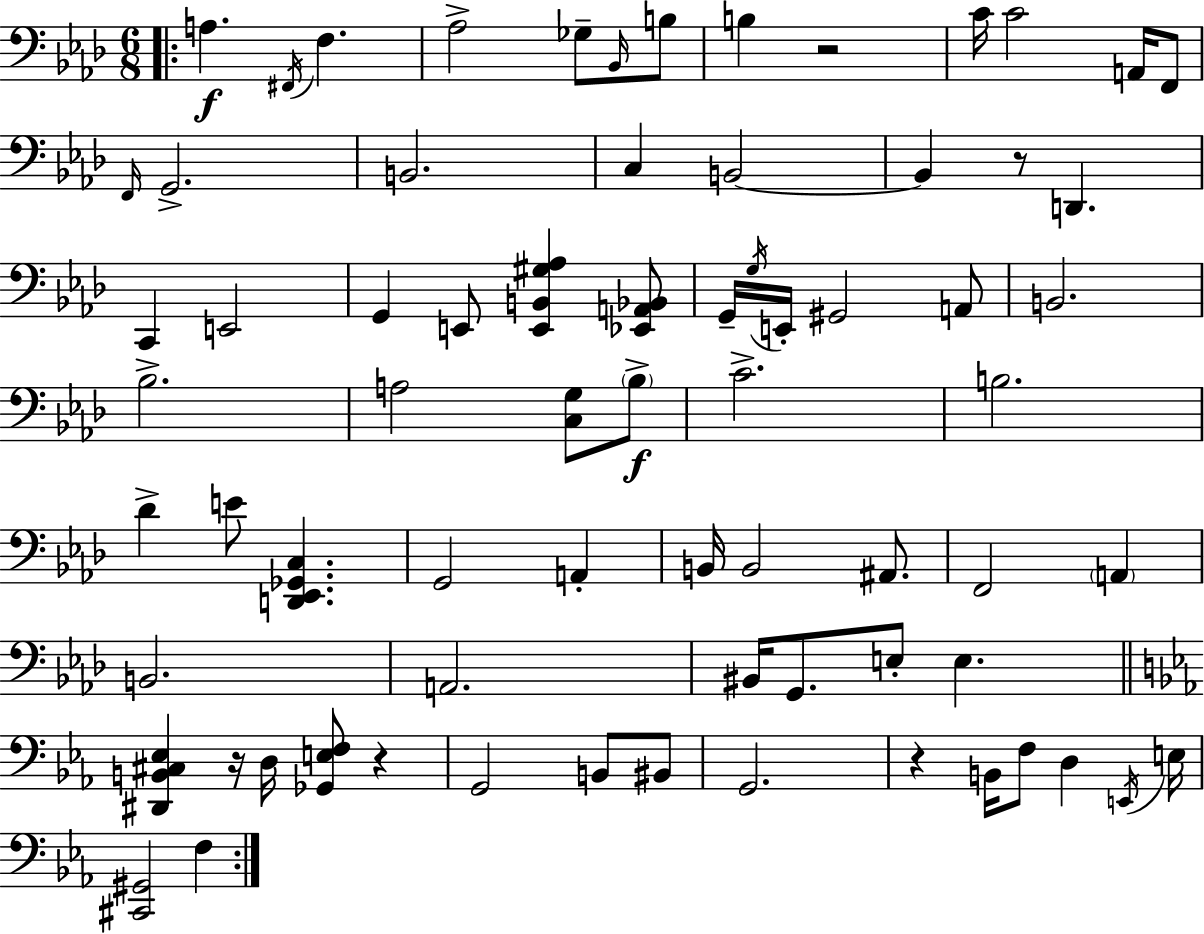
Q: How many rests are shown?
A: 5